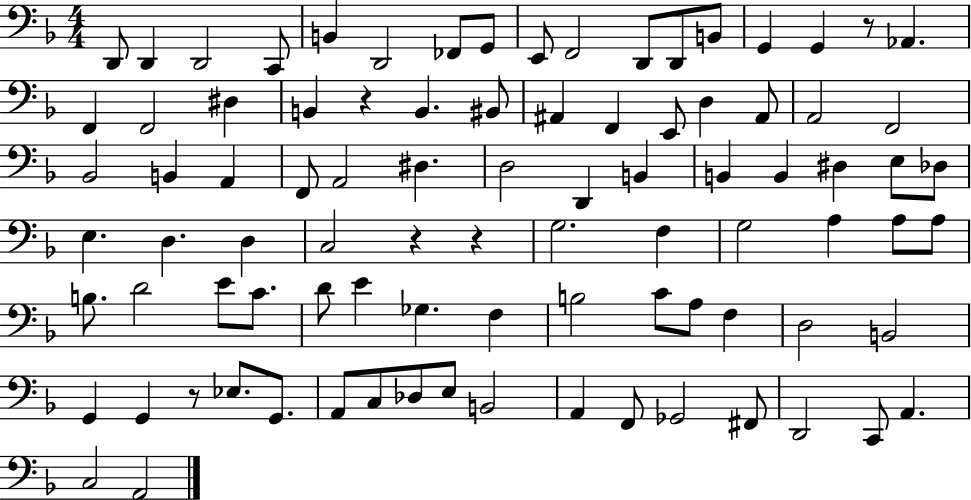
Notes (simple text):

D2/e D2/q D2/h C2/e B2/q D2/h Fb2/e G2/e E2/e F2/h D2/e D2/e B2/e G2/q G2/q R/e Ab2/q. F2/q F2/h D#3/q B2/q R/q B2/q. B#2/e A#2/q F2/q E2/e D3/q A#2/e A2/h F2/h Bb2/h B2/q A2/q F2/e A2/h D#3/q. D3/h D2/q B2/q B2/q B2/q D#3/q E3/e Db3/e E3/q. D3/q. D3/q C3/h R/q R/q G3/h. F3/q G3/h A3/q A3/e A3/e B3/e. D4/h E4/e C4/e. D4/e E4/q Gb3/q. F3/q B3/h C4/e A3/e F3/q D3/h B2/h G2/q G2/q R/e Eb3/e. G2/e. A2/e C3/e Db3/e E3/e B2/h A2/q F2/e Gb2/h F#2/e D2/h C2/e A2/q. C3/h A2/h